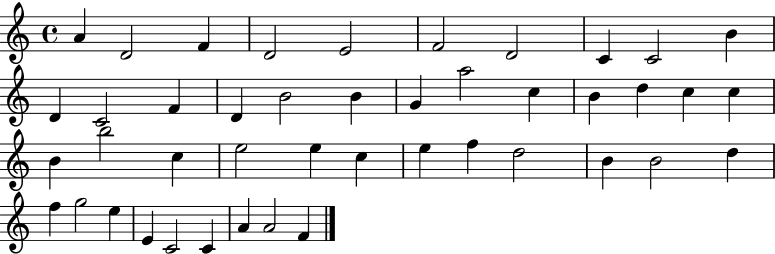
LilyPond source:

{
  \clef treble
  \time 4/4
  \defaultTimeSignature
  \key c \major
  a'4 d'2 f'4 | d'2 e'2 | f'2 d'2 | c'4 c'2 b'4 | \break d'4 c'2 f'4 | d'4 b'2 b'4 | g'4 a''2 c''4 | b'4 d''4 c''4 c''4 | \break b'4 b''2 c''4 | e''2 e''4 c''4 | e''4 f''4 d''2 | b'4 b'2 d''4 | \break f''4 g''2 e''4 | e'4 c'2 c'4 | a'4 a'2 f'4 | \bar "|."
}